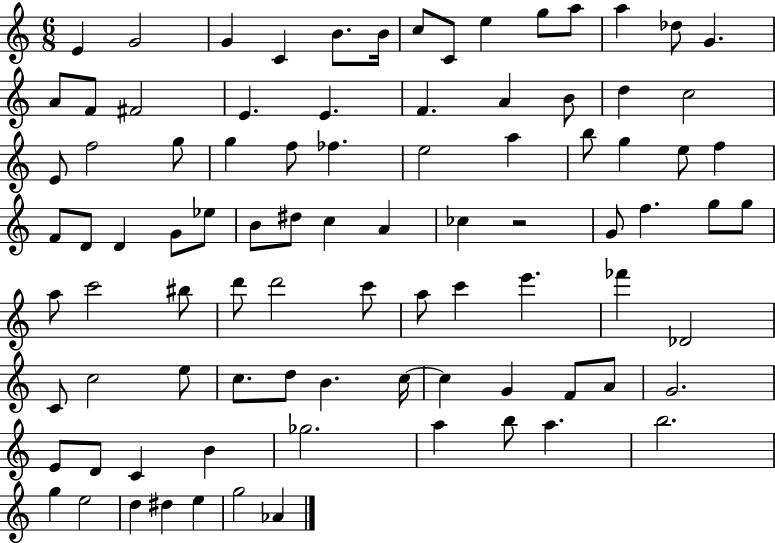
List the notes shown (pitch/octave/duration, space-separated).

E4/q G4/h G4/q C4/q B4/e. B4/s C5/e C4/e E5/q G5/e A5/e A5/q Db5/e G4/q. A4/e F4/e F#4/h E4/q. E4/q. F4/q. A4/q B4/e D5/q C5/h E4/e F5/h G5/e G5/q F5/e Fb5/q. E5/h A5/q B5/e G5/q E5/e F5/q F4/e D4/e D4/q G4/e Eb5/e B4/e D#5/e C5/q A4/q Cb5/q R/h G4/e F5/q. G5/e G5/e A5/e C6/h B#5/e D6/e D6/h C6/e A5/e C6/q E6/q. Fb6/q Db4/h C4/e C5/h E5/e C5/e. D5/e B4/q. C5/s C5/q G4/q F4/e A4/e G4/h. E4/e D4/e C4/q B4/q Gb5/h. A5/q B5/e A5/q. B5/h. G5/q E5/h D5/q D#5/q E5/q G5/h Ab4/q